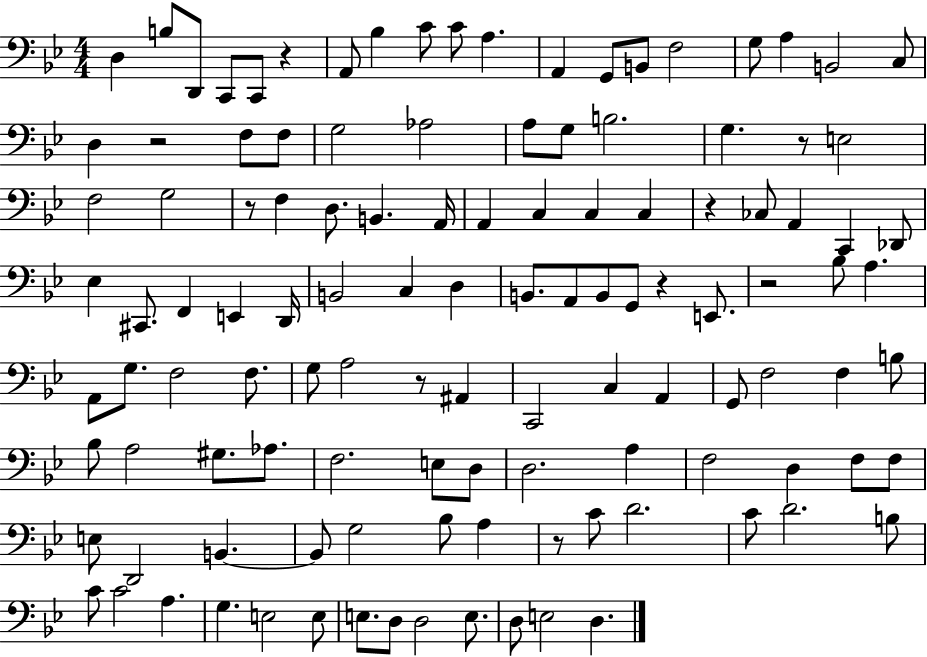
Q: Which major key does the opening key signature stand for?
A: Bb major